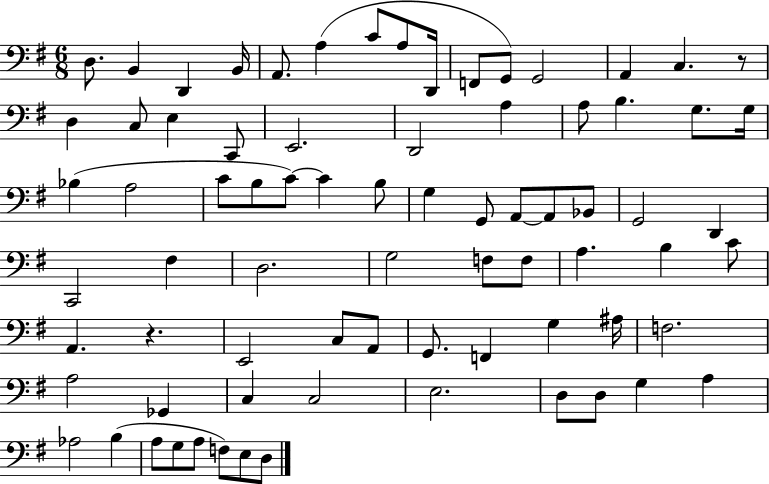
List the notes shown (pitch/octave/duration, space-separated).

D3/e. B2/q D2/q B2/s A2/e. A3/q C4/e A3/e D2/s F2/e G2/e G2/h A2/q C3/q. R/e D3/q C3/e E3/q C2/e E2/h. D2/h A3/q A3/e B3/q. G3/e. G3/s Bb3/q A3/h C4/e B3/e C4/e C4/q B3/e G3/q G2/e A2/e A2/e Bb2/e G2/h D2/q C2/h F#3/q D3/h. G3/h F3/e F3/e A3/q. B3/q C4/e A2/q. R/q. E2/h C3/e A2/e G2/e. F2/q G3/q A#3/s F3/h. A3/h Gb2/q C3/q C3/h E3/h. D3/e D3/e G3/q A3/q Ab3/h B3/q A3/e G3/e A3/e F3/e E3/e D3/e